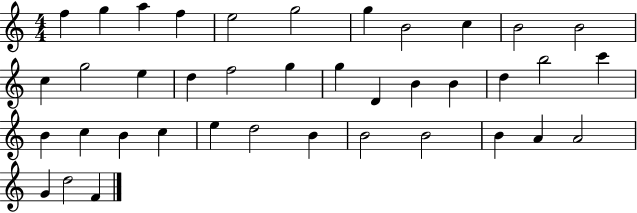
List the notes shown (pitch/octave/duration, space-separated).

F5/q G5/q A5/q F5/q E5/h G5/h G5/q B4/h C5/q B4/h B4/h C5/q G5/h E5/q D5/q F5/h G5/q G5/q D4/q B4/q B4/q D5/q B5/h C6/q B4/q C5/q B4/q C5/q E5/q D5/h B4/q B4/h B4/h B4/q A4/q A4/h G4/q D5/h F4/q